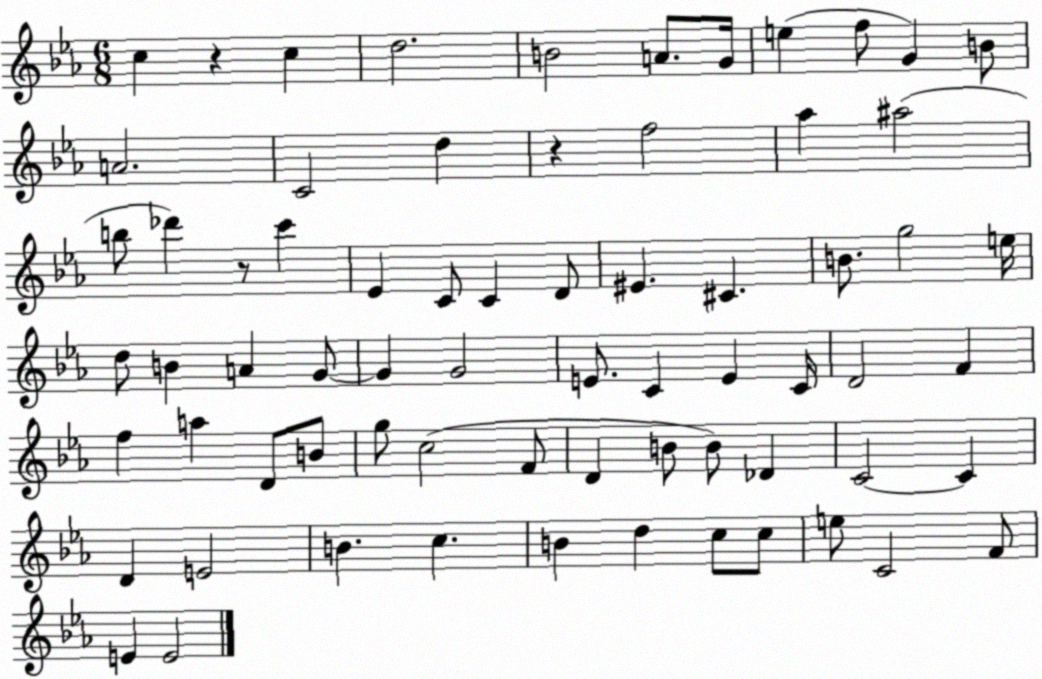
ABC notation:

X:1
T:
M:6/8
L:1/8
K:Eb
c2 z2 c2 | d6 | =B4 =A3/2 G/2 | (=e2 f G2) =B |
=A6 | C4 d2 | z2 f4 | a2 (^a4 |
=b _d'2) z c'2 | E2 C C2 D | ^E3 ^C3 | =B3/2 g4 =e/2 |
d =B2 =A2 G- | G2 G4 | =E3/2 C2 =E2 C/2 | D4 F2 |
f2 =a2 D =B | g (c4 F | D2 =B =B) _D2 | C4- C2 |
D2 =E4 | =B3 c3 | =B2 d2 c c | =e C4 F |
=E2 =E4 |]